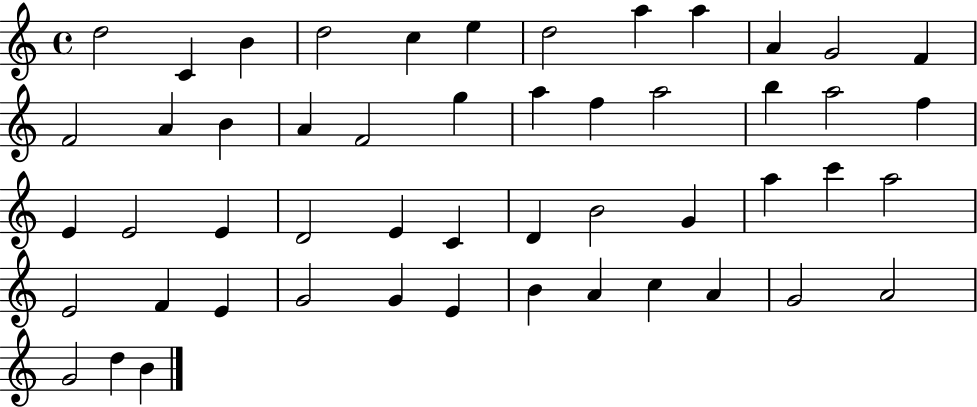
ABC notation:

X:1
T:
M:C
L:1/8
K:C
d4 C2 B2 | d4 c2 e2 | d4 a2 a2 | A2 G4 F2 |
F4 A2 B2 | A2 F4 g2 | a2 f2 a4 | b2 a4 f2 |
E2 E4 E2 | D4 E2 C2 | D2 B4 G2 | a2 c'2 a4 |
E4 F2 E2 | G4 G2 E2 | B2 A2 c2 A2 | G4 A4 |
G4 d2 B2 |]